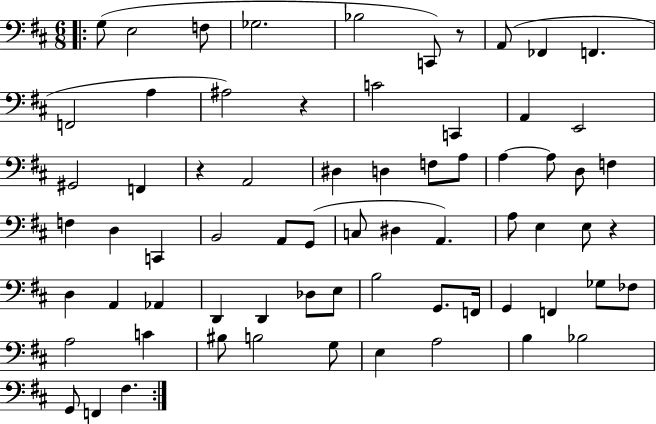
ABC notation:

X:1
T:
M:6/8
L:1/8
K:D clef=bass
|: (G, E,4 =F, | _G,6 | _B,4 =C,,) z | (A,, _F,,2 =F,,3 |
=F,,4 A,2 | ^A,4) z2 | =C4 =C,,2 | A,,2 E,,4 |
^G,,4 =F,,2 | z2 A,,4 | ^D,2 =D,2 =F, A, | A,2- A, D, =F,2 |
=F,2 D,2 =C,,2 | B,,4 A,, (G,, | =C, ^D,2 A,,3) | A, E,2 E, z2 |
D,2 A,,2 _A,,2 | D,,2 D,,2 _D, E, | B,4 G,,3/2 =F,,/2 | G,,2 =F,,2 _G, _F, |
A,4 =C2 | ^B, =B,4 G, | E,2 A,4 | B,2 _B,4 |
G,, =F,,2 ^F,3 :|